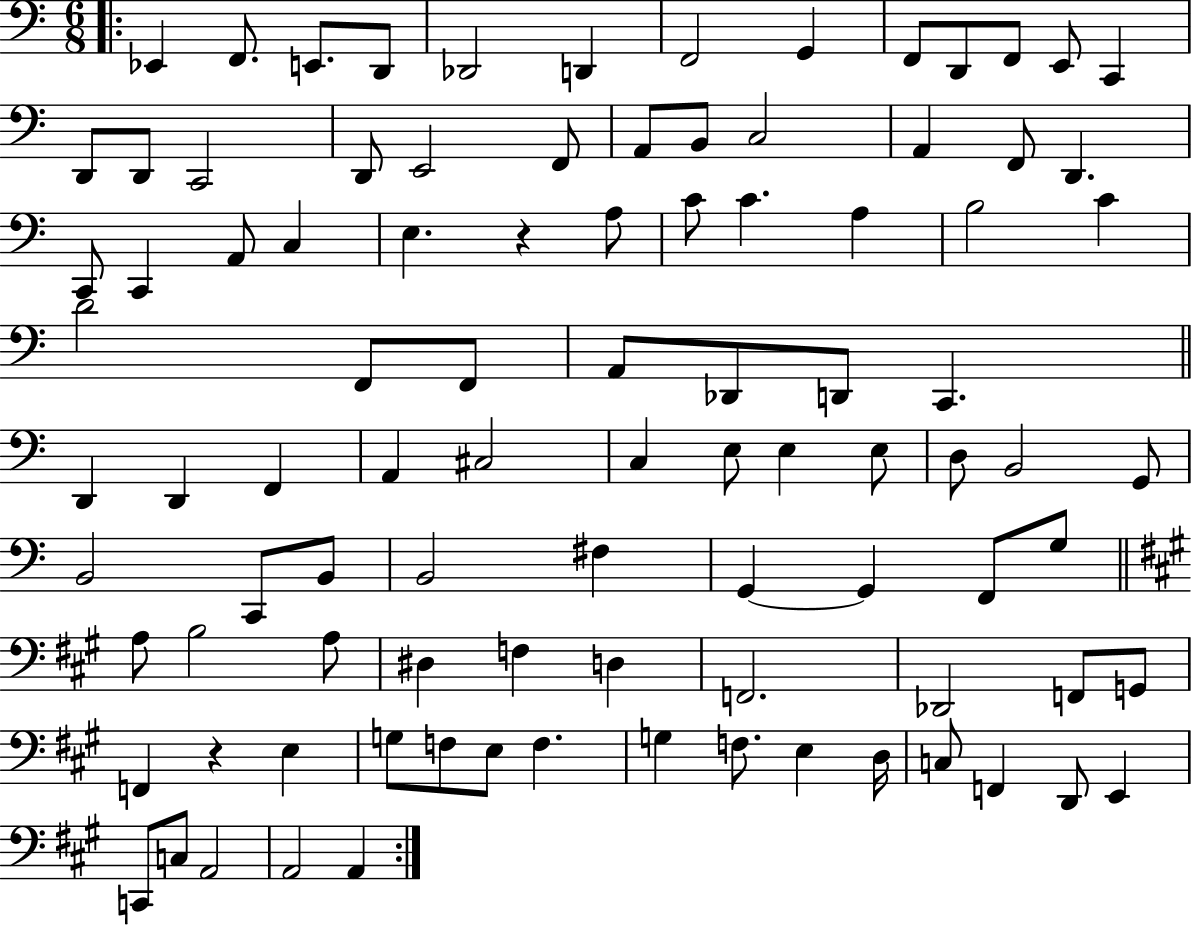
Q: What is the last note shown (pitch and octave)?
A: A2